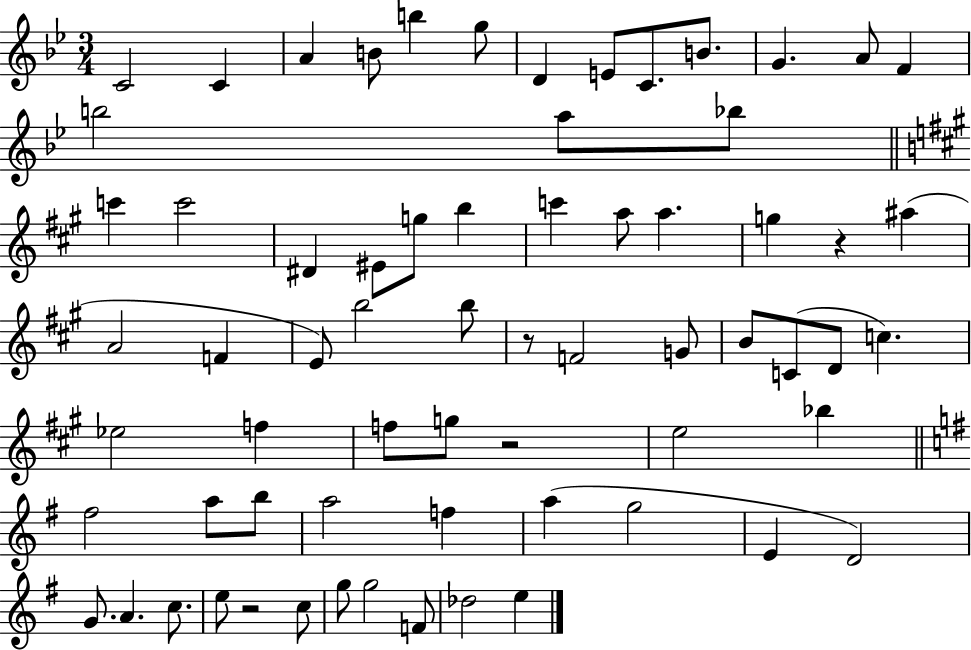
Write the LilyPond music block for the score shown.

{
  \clef treble
  \numericTimeSignature
  \time 3/4
  \key bes \major
  c'2 c'4 | a'4 b'8 b''4 g''8 | d'4 e'8 c'8. b'8. | g'4. a'8 f'4 | \break b''2 a''8 bes''8 | \bar "||" \break \key a \major c'''4 c'''2 | dis'4 eis'8 g''8 b''4 | c'''4 a''8 a''4. | g''4 r4 ais''4( | \break a'2 f'4 | e'8) b''2 b''8 | r8 f'2 g'8 | b'8 c'8( d'8 c''4.) | \break ees''2 f''4 | f''8 g''8 r2 | e''2 bes''4 | \bar "||" \break \key g \major fis''2 a''8 b''8 | a''2 f''4 | a''4( g''2 | e'4 d'2) | \break g'8. a'4. c''8. | e''8 r2 c''8 | g''8 g''2 f'8 | des''2 e''4 | \break \bar "|."
}